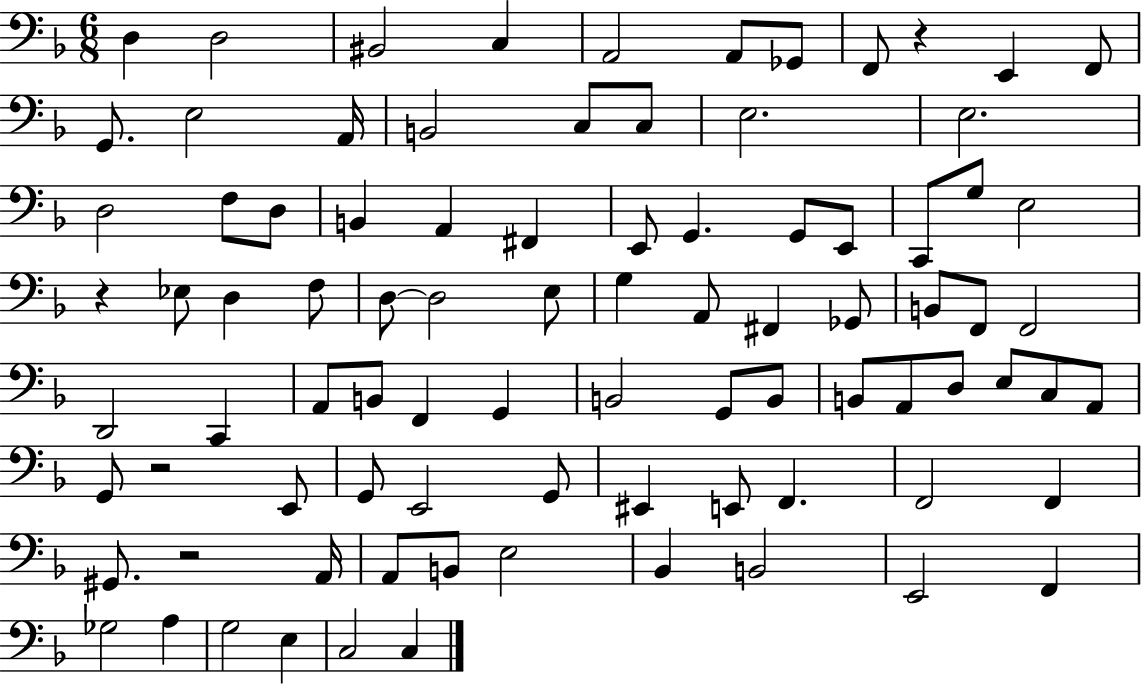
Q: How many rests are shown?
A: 4